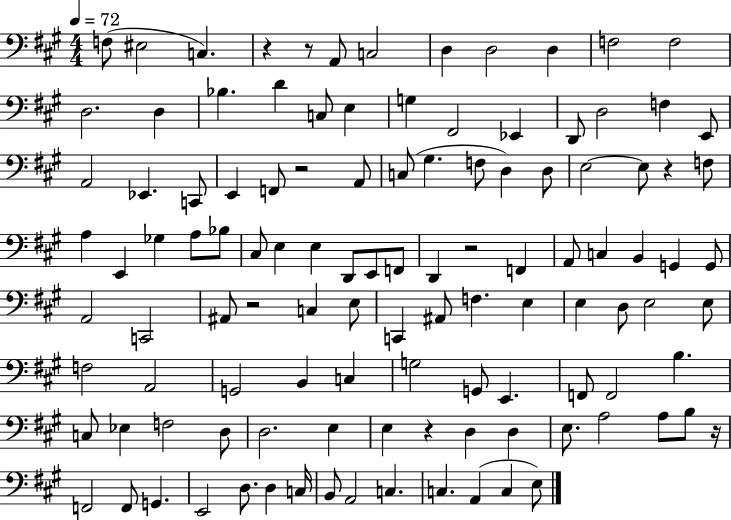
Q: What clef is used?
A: bass